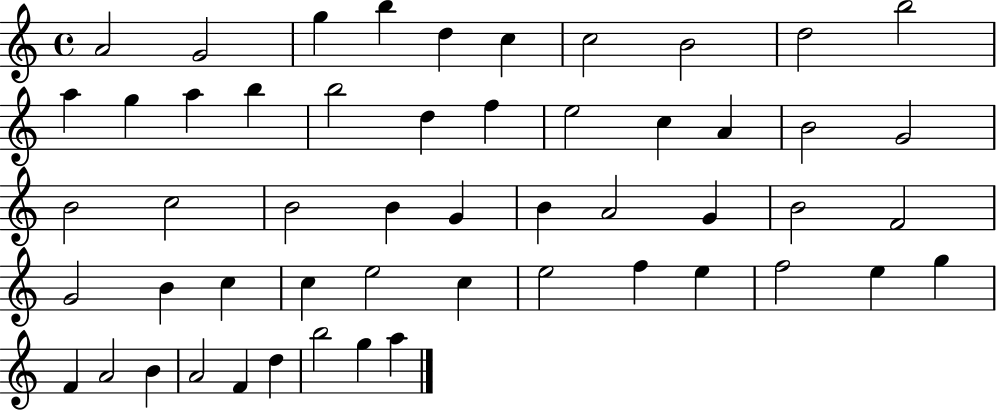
A4/h G4/h G5/q B5/q D5/q C5/q C5/h B4/h D5/h B5/h A5/q G5/q A5/q B5/q B5/h D5/q F5/q E5/h C5/q A4/q B4/h G4/h B4/h C5/h B4/h B4/q G4/q B4/q A4/h G4/q B4/h F4/h G4/h B4/q C5/q C5/q E5/h C5/q E5/h F5/q E5/q F5/h E5/q G5/q F4/q A4/h B4/q A4/h F4/q D5/q B5/h G5/q A5/q